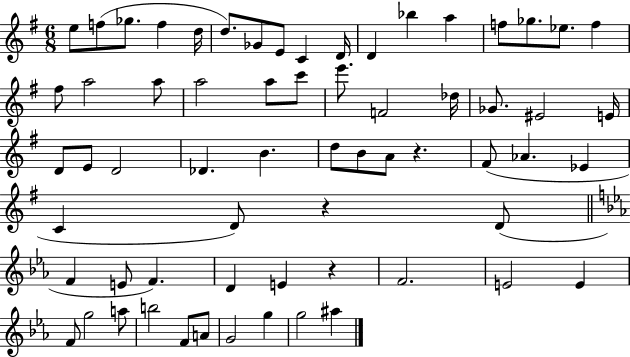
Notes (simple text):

E5/e F5/e Gb5/e. F5/q D5/s D5/e. Gb4/e E4/e C4/q D4/s D4/q Bb5/q A5/q F5/e Gb5/e. Eb5/e. F5/q F#5/e A5/h A5/e A5/h A5/e C6/e E6/e. F4/h Db5/s Gb4/e. E#4/h E4/s D4/e E4/e D4/h Db4/q. B4/q. D5/e B4/e A4/e R/q. F#4/e Ab4/q. Eb4/q C4/q D4/e R/q D4/e F4/q E4/e F4/q. D4/q E4/q R/q F4/h. E4/h E4/q F4/e G5/h A5/e B5/h F4/e A4/e G4/h G5/q G5/h A#5/q